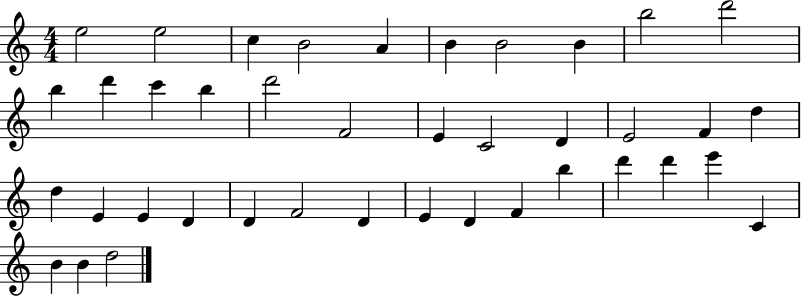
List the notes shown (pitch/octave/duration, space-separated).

E5/h E5/h C5/q B4/h A4/q B4/q B4/h B4/q B5/h D6/h B5/q D6/q C6/q B5/q D6/h F4/h E4/q C4/h D4/q E4/h F4/q D5/q D5/q E4/q E4/q D4/q D4/q F4/h D4/q E4/q D4/q F4/q B5/q D6/q D6/q E6/q C4/q B4/q B4/q D5/h